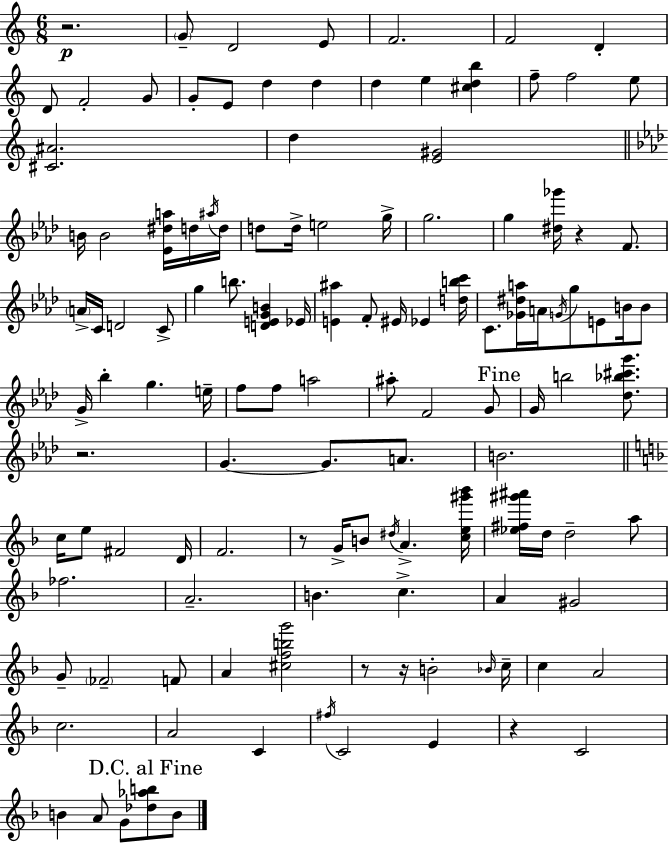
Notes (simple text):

R/h. G4/e D4/h E4/e F4/h. F4/h D4/q D4/e F4/h G4/e G4/e E4/e D5/q D5/q D5/q E5/q [C#5,D5,B5]/q F5/e F5/h E5/e [C#4,A#4]/h. D5/q [E4,G#4]/h B4/s B4/h [Eb4,D#5,A5]/s D5/s {A#5/s} D5/s D5/e D5/s E5/h G5/s G5/h. G5/q [D#5,Gb6]/s R/q F4/e. A4/s C4/s D4/h C4/e G5/q B5/e. [D4,E4,G4,B4]/q Eb4/s [E4,A#5]/q F4/e E#4/s Eb4/q [D5,B5,C6]/s C4/e. [Gb4,D#5,A5]/s A4/s {G4/s} G5/e E4/e B4/s B4/e G4/s Bb5/q G5/q. E5/s F5/e F5/e A5/h A#5/e F4/h G4/e G4/s B5/h [Db5,Bb5,C#6,G6]/e. R/h. G4/q. G4/e. A4/e. B4/h. C5/s E5/e F#4/h D4/s F4/h. R/e G4/s B4/e {D#5/s} A4/q. [C5,E5,G#6,Bb6]/s [Eb5,F#5,G#6,A#6]/s D5/s D5/h A5/e Fb5/h. A4/h. B4/q. C5/q. A4/q G#4/h G4/e Fb4/h F4/e A4/q [C#5,F5,B5,G6]/h R/e R/s B4/h {Bb4/s} C5/s C5/q A4/h C5/h. A4/h C4/q {F#5/s} C4/h E4/q R/q C4/h B4/q A4/e G4/e [Db5,Ab5,B5]/e B4/e